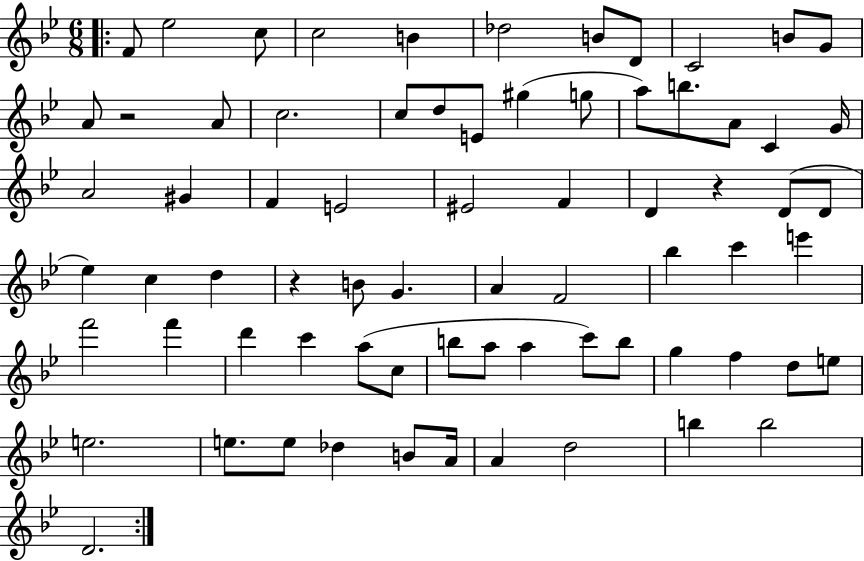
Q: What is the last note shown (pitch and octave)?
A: D4